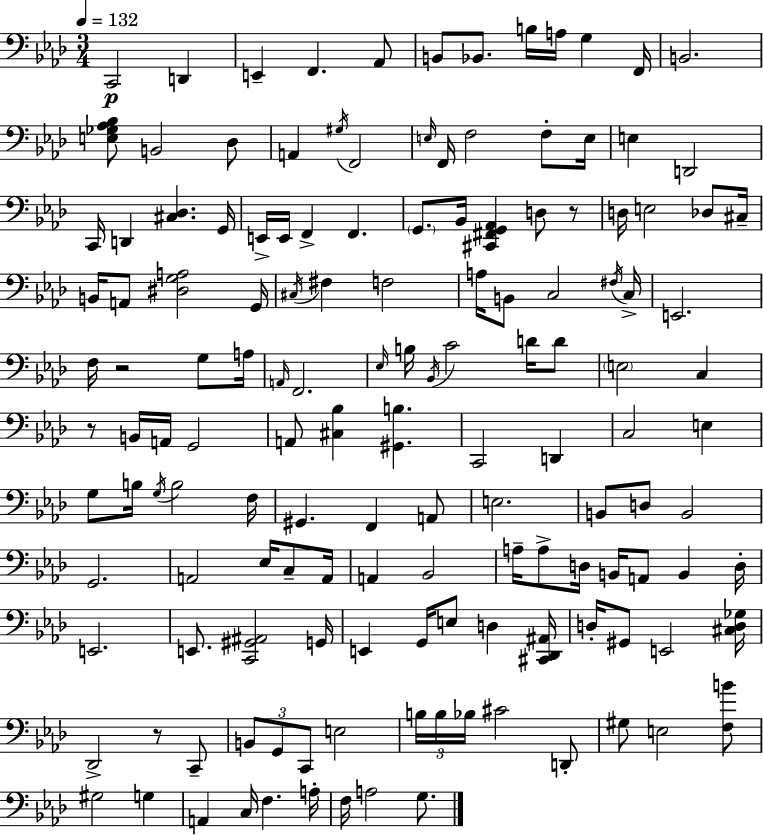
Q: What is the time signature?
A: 3/4